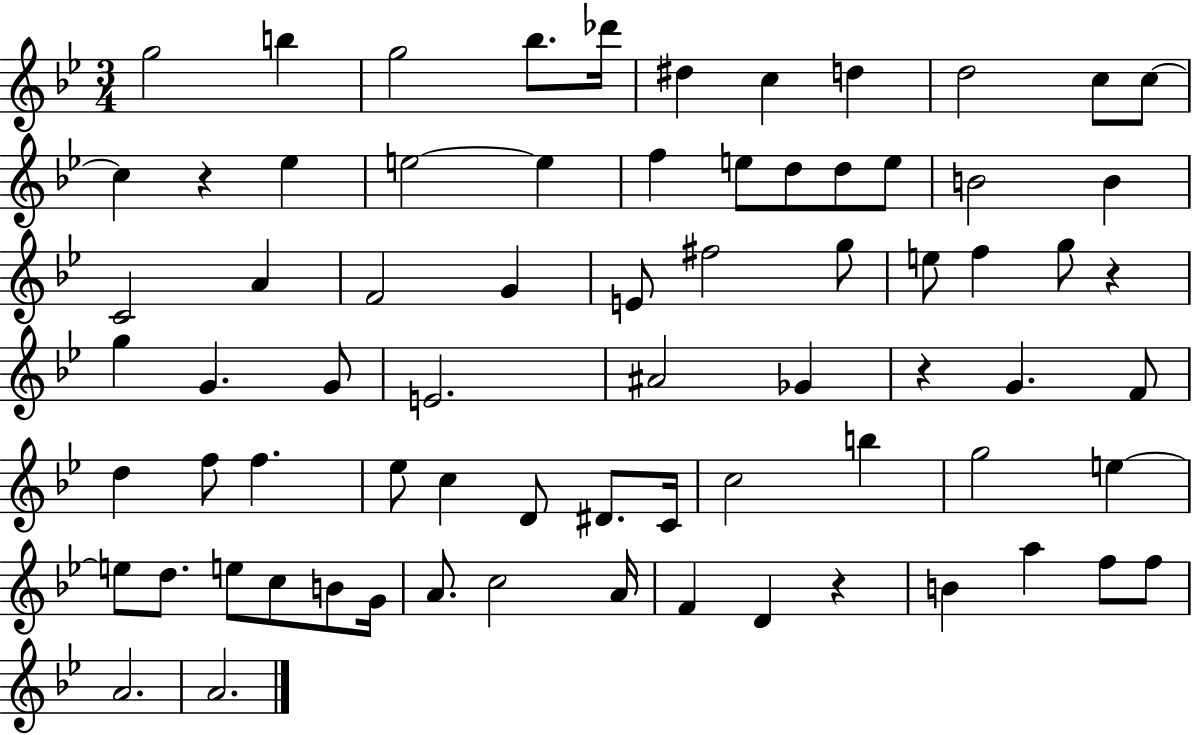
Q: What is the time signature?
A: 3/4